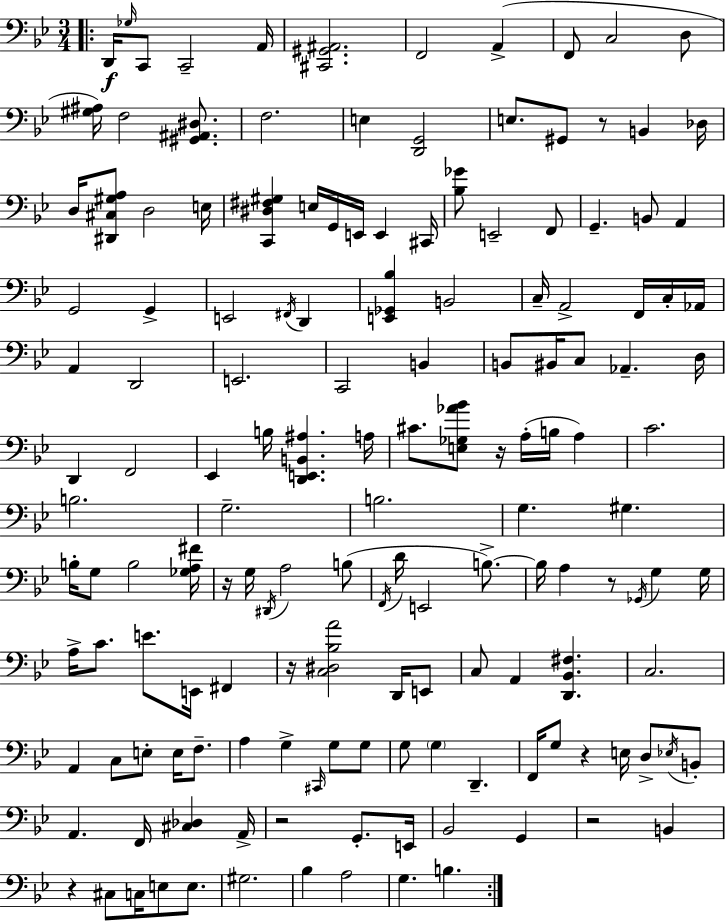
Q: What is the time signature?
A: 3/4